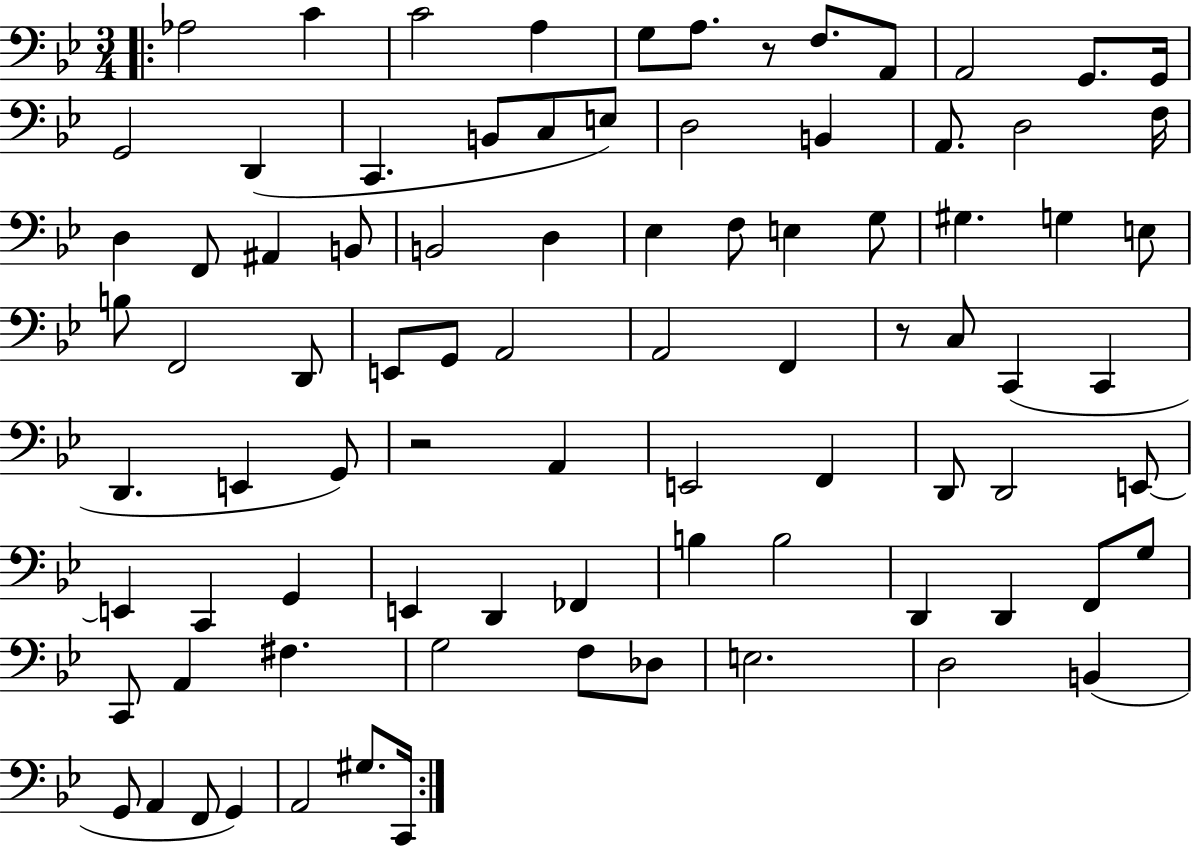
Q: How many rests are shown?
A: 3